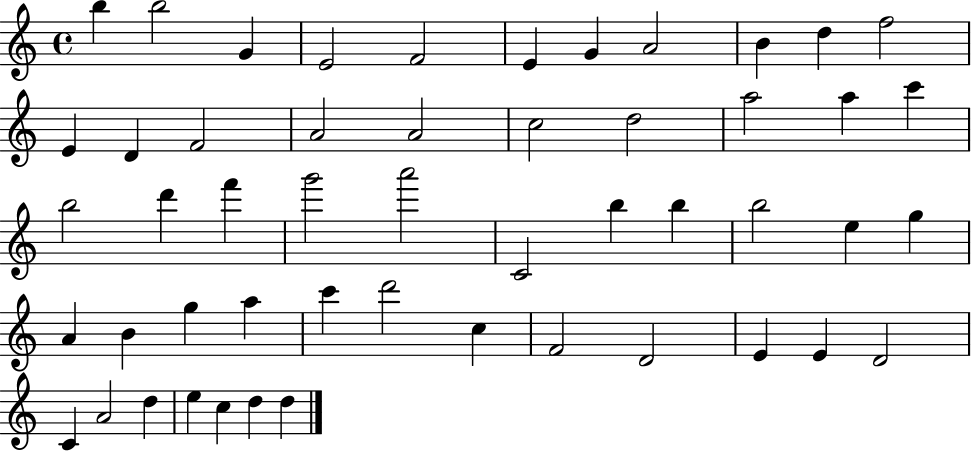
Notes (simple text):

B5/q B5/h G4/q E4/h F4/h E4/q G4/q A4/h B4/q D5/q F5/h E4/q D4/q F4/h A4/h A4/h C5/h D5/h A5/h A5/q C6/q B5/h D6/q F6/q G6/h A6/h C4/h B5/q B5/q B5/h E5/q G5/q A4/q B4/q G5/q A5/q C6/q D6/h C5/q F4/h D4/h E4/q E4/q D4/h C4/q A4/h D5/q E5/q C5/q D5/q D5/q